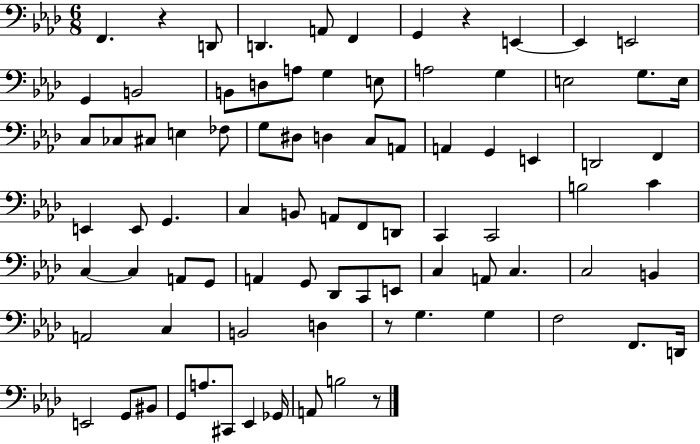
F2/q. R/q D2/e D2/q. A2/e F2/q G2/q R/q E2/q E2/q E2/h G2/q B2/h B2/e D3/e A3/e G3/q E3/e A3/h G3/q E3/h G3/e. E3/s C3/e Cb3/e C#3/e E3/q Fb3/e G3/e D#3/e D3/q C3/e A2/e A2/q G2/q E2/q D2/h F2/q E2/q E2/e G2/q. C3/q B2/e A2/e F2/e D2/e C2/q C2/h B3/h C4/q C3/q C3/q A2/e G2/e A2/q G2/e Db2/e C2/e E2/e C3/q A2/e C3/q. C3/h B2/q A2/h C3/q B2/h D3/q R/e G3/q. G3/q F3/h F2/e. D2/s E2/h G2/e B#2/e G2/e A3/e. C#2/e Eb2/q Gb2/s A2/e B3/h R/e